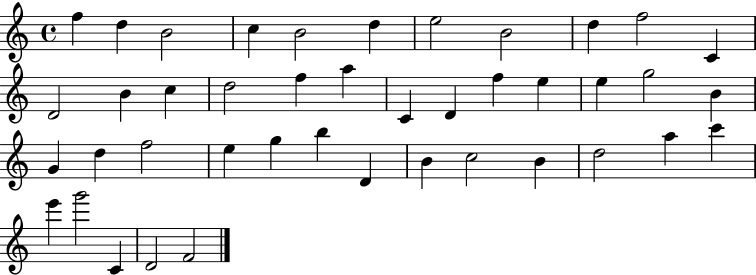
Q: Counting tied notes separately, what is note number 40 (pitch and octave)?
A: C4